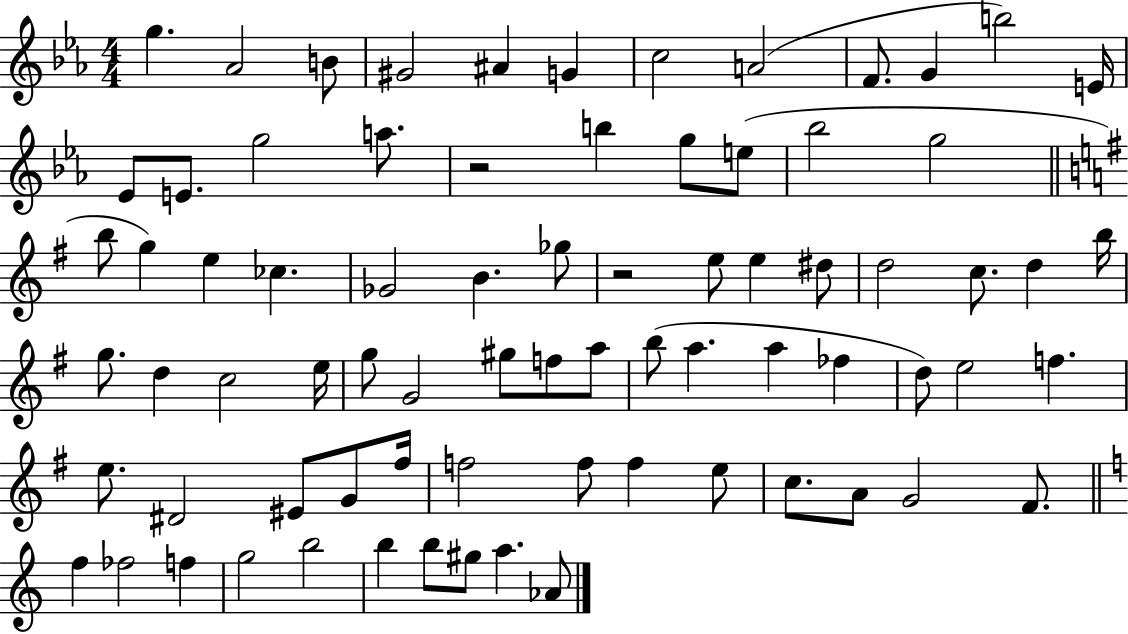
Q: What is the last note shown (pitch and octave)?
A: Ab4